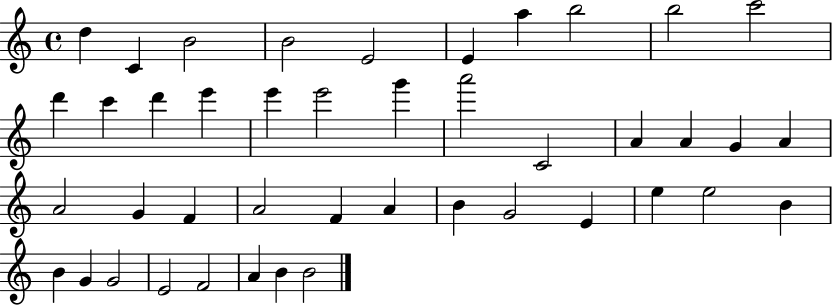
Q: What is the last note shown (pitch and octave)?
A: B4